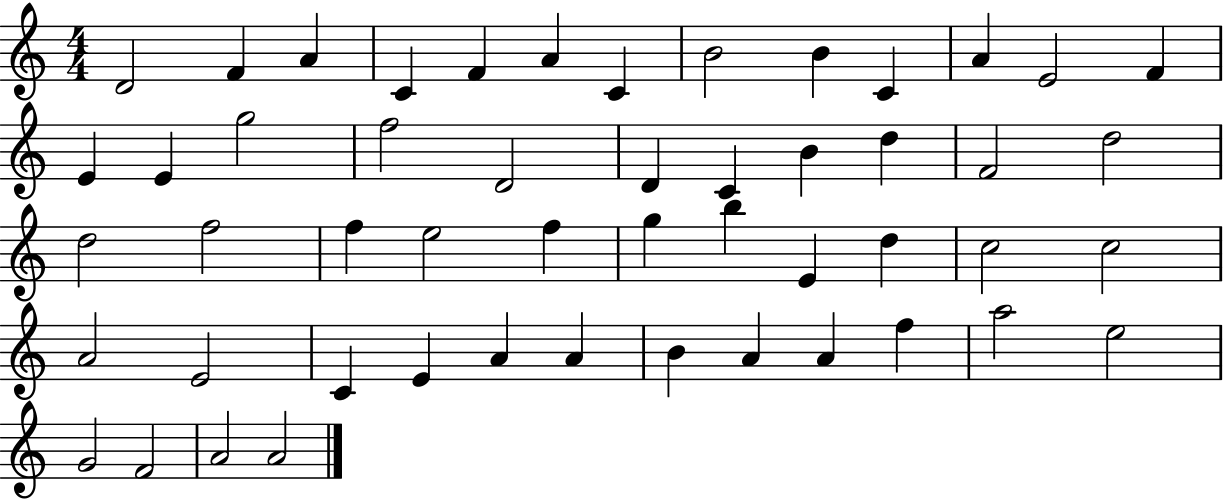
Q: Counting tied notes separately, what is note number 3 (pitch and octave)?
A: A4